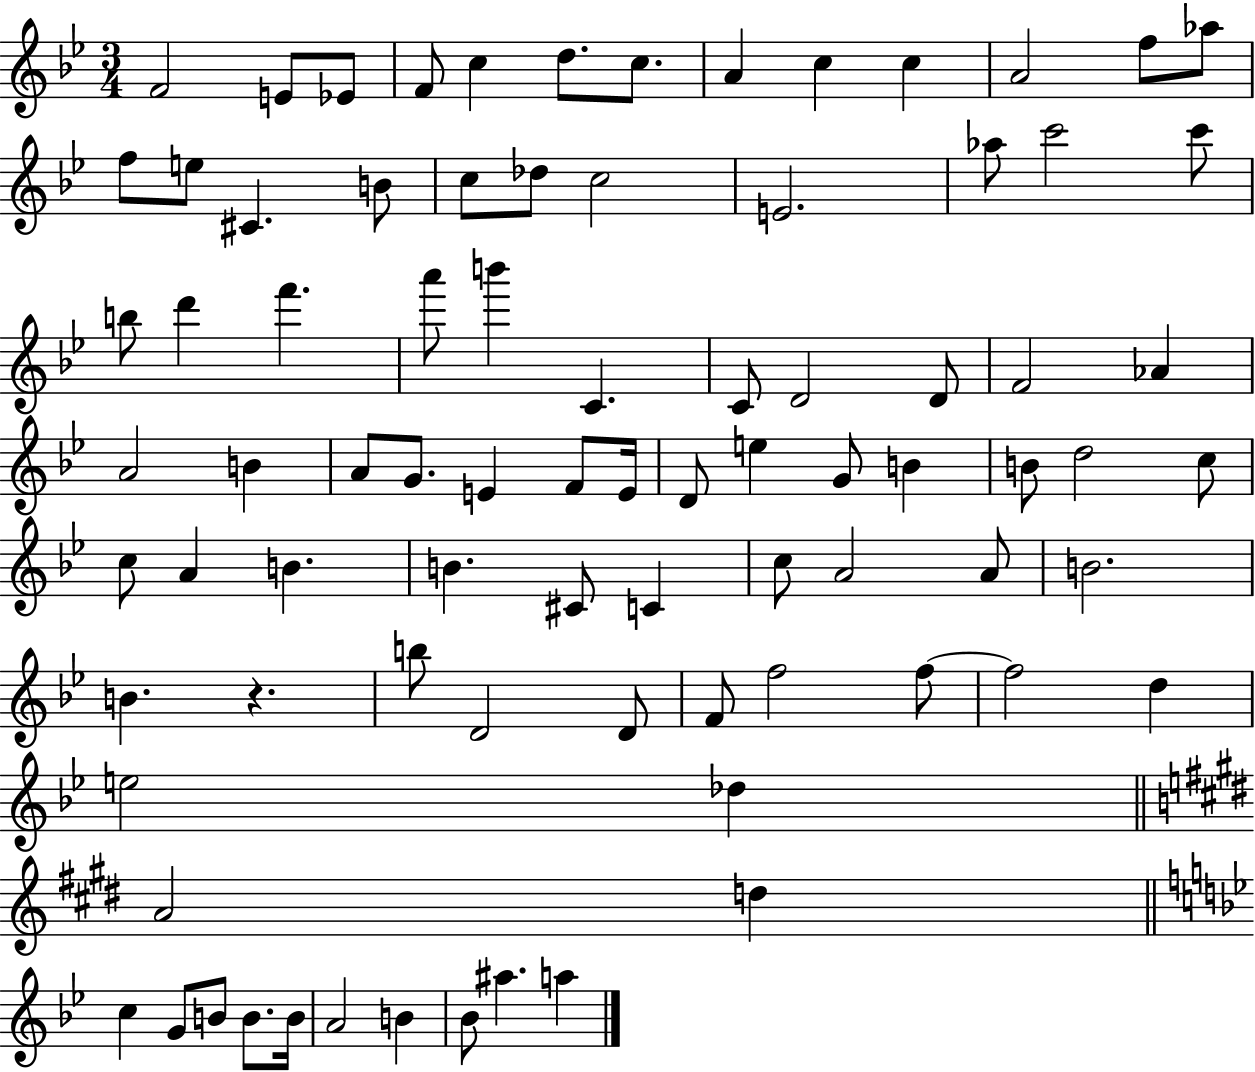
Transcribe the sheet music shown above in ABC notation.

X:1
T:
M:3/4
L:1/8
K:Bb
F4 =E _E | F c2 d3/2 c3/2 | A2 c2 c2 | A4 f _a |
f =e ^C3 =B | c _d c4 | =E6 | _a c'4 c' |
=b d'2 f'3 | a' =b'2 C3 | C D4 D | F4 _A2 |
A4 =B2 | A G3/2 =E2 F =E/2 | D =e2 G =B2 | =B d4 c |
c A2 =B3 | =B3 ^C =C2 | c A4 A | =B6 |
=B3 z3 | =b D4 D | F f4 f- | f4 d2 |
=e4 _d2 ||
K:E
A4 =d2 ||
K:Gm
c2 G =B =B3/2 =B/2 | A4 =B2 | B ^a3 =a2 |]